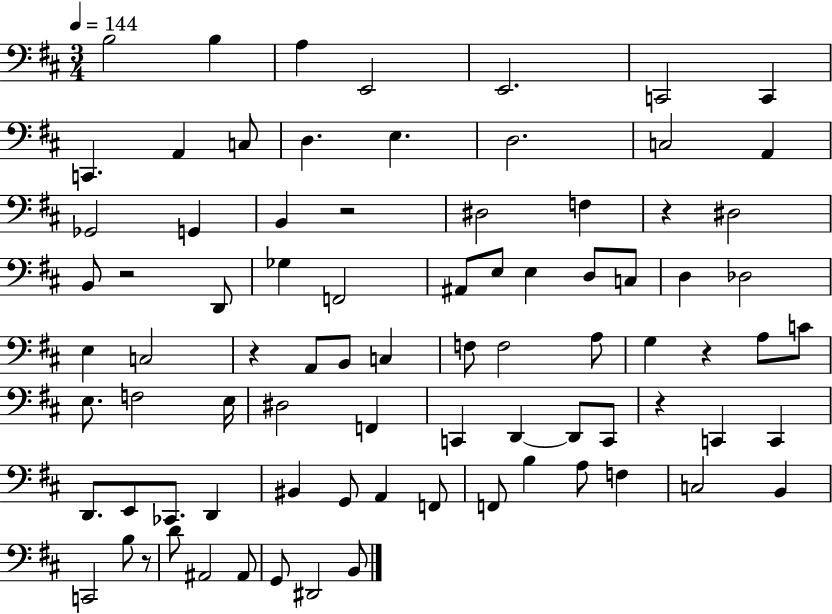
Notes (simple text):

B3/h B3/q A3/q E2/h E2/h. C2/h C2/q C2/q. A2/q C3/e D3/q. E3/q. D3/h. C3/h A2/q Gb2/h G2/q B2/q R/h D#3/h F3/q R/q D#3/h B2/e R/h D2/e Gb3/q F2/h A#2/e E3/e E3/q D3/e C3/e D3/q Db3/h E3/q C3/h R/q A2/e B2/e C3/q F3/e F3/h A3/e G3/q R/q A3/e C4/e E3/e. F3/h E3/s D#3/h F2/q C2/q D2/q D2/e C2/e R/q C2/q C2/q D2/e. E2/e Cb2/e. D2/q B#2/q G2/e A2/q F2/e F2/e B3/q A3/e F3/q C3/h B2/q C2/h B3/e R/e D4/e A#2/h A#2/e G2/e D#2/h B2/e